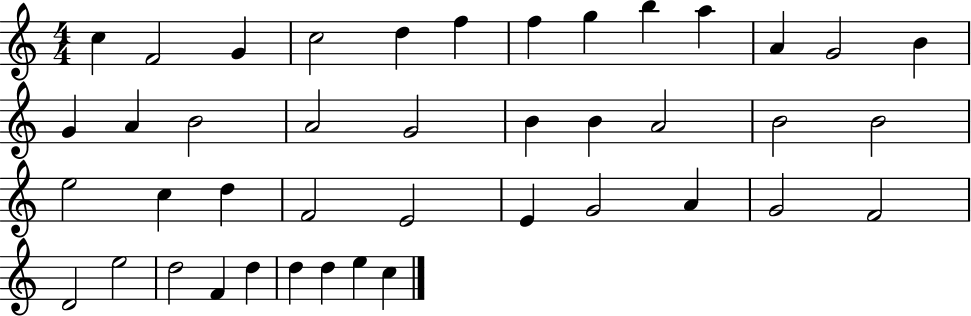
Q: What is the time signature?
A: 4/4